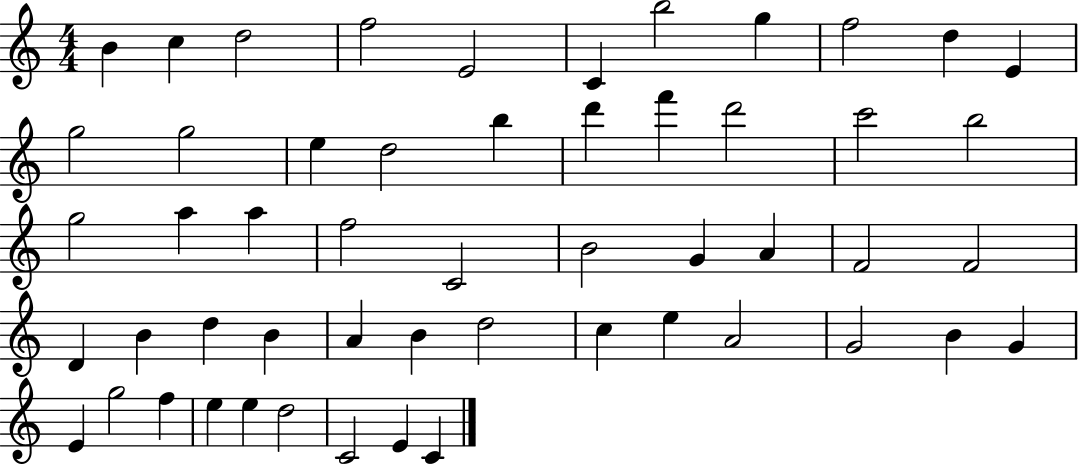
X:1
T:
M:4/4
L:1/8
K:C
B2 c2 d4 | f4 E4 | C2 b4 g2 | f4 d2 E2 |
g4 g4 | e2 d4 b2 | d'2 f'2 d'4 | c'4 b4 |
g4 a2 a2 | f4 C4 | B4 G2 A2 | F4 F4 |
D2 B2 d2 B2 | A2 B2 d4 | c2 e2 A4 | G4 B2 G2 |
E2 g4 f2 | e2 e2 d4 | C4 E2 C2 |]